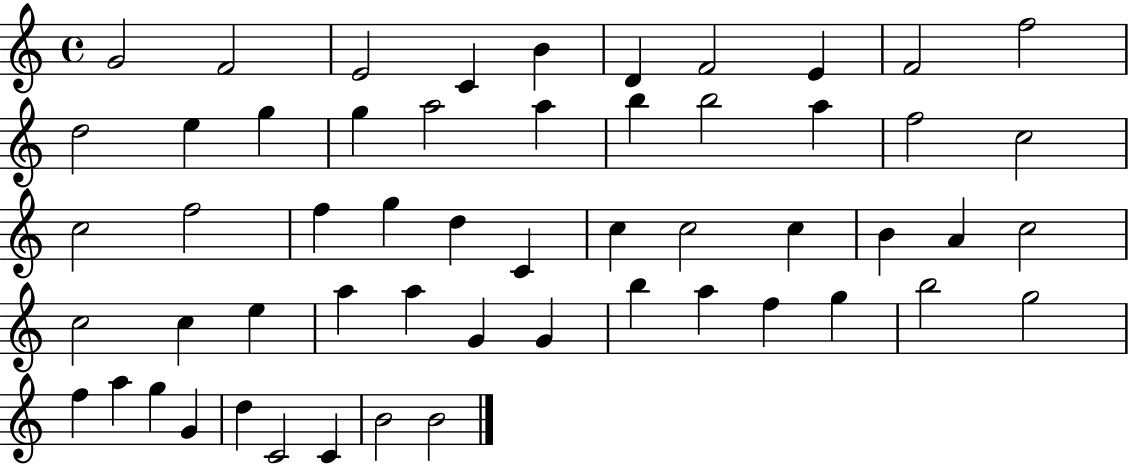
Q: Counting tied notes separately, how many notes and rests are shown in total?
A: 55